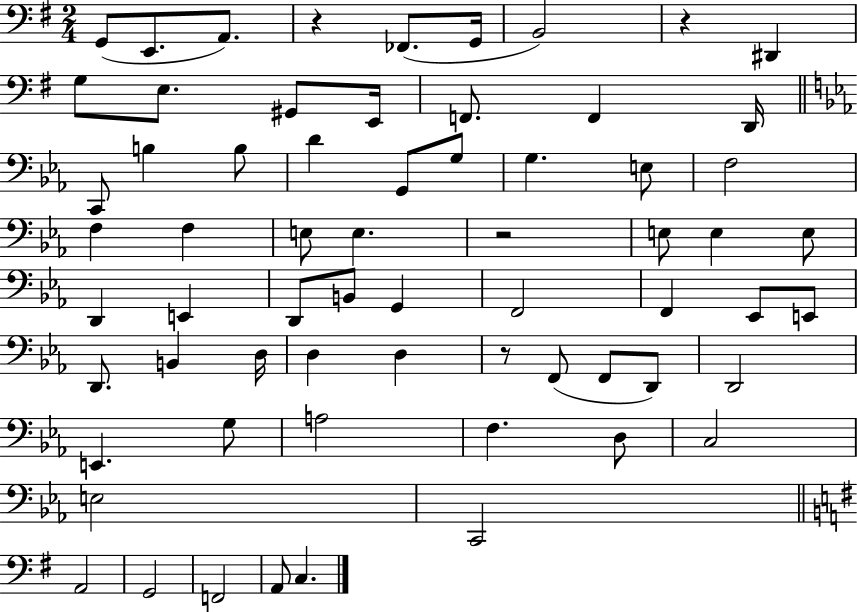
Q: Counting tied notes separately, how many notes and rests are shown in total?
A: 65